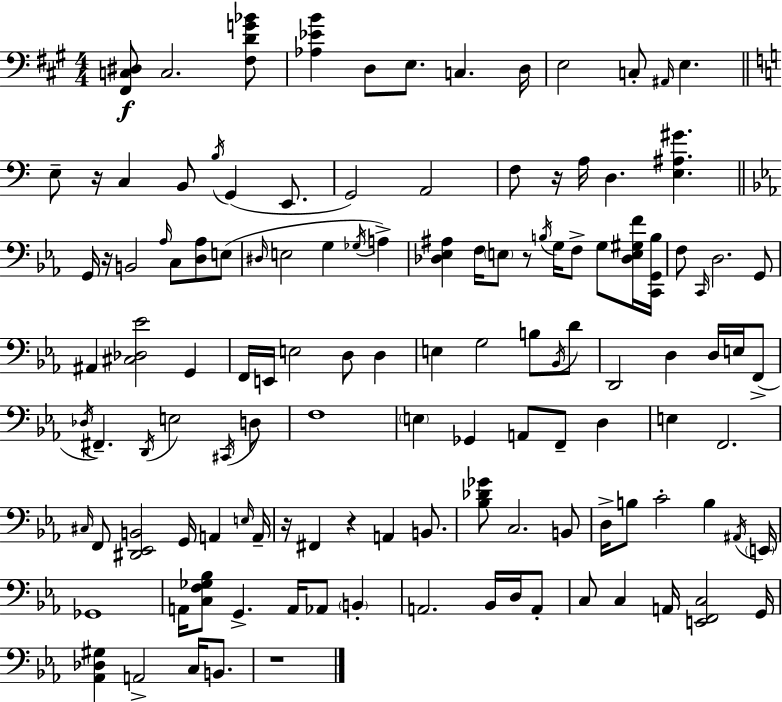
X:1
T:
M:4/4
L:1/8
K:A clef=bass
!f![F,,=C,^D,] =C,6 [F,=D=G_B] | [_A,_EB]2 D, =E,3/2 =C,3 D,/2 | E,4 .=C, {^A,,/2} E,3 ||
K:C clef=bass
!tenuto!E, z/2 C,2 B,, {/B,/2} (G,,2 E,,3/2 | G,,4) A,,4 | F, z/2 A,/2 D,3 [E,^A,^G]3 ||
K:Cm clef=bass
G,,/2 z/2 =B,,4 {A,/2} C, [D,A,] (=E, | {^D,/2} =E,4 G,2 {/_G,/2} !accent!=A,2) | [_D,E,^A,]2 F,/2 =E, z {/=B,/2} G,/2 !accent!F, G, [_D,=E,^G,F]/2 [C,,=G,,=B,]/2 | F, {C,,/2} D,6 G,, |
^A,,2 [^C,_D,E]4 G,,2 | F,,/2 =E,,/2 =E,4 D, D,2 | =E,2 G,4 =B, {/_B,,/2} D | D,,4 D,2 D,/2 =E,/2 (!accent!F,, |
{/_D,/2} !tenuto!^F,,3) {/=D,,/2} =E,4 {/^C,,/2} =D, | F,8 | =E,2 _G,,2 =A,, !tenuto!F,, D,2 | =E,2 F,,6 |
{^C,/2} F,, [^D,,E,,=B,,]4 G,,/2 =A,,2 {=E,/2} !tenuto!=A,,/2 | z/2 ^F,,2 z2 =A,,2 =B,,3/2 | [B,_D_G] C,6 =B,, | !accent!D,/2 =B, .C4 =B,2 {/^A,,/2} =E,,/2 |
_G,,8 | =A,,/2 [C,F,_G,B,] !accent!=G,,3 =A,,/2 _A,, .=B,,2 | =A,,6 B,,/2 D,/2 .=A,, | C, C,2 =A,,/2 [=E,,F,,C,]4 G,,/2 |
[A,,_D,^G,]2 !accent!=A,,4 C,/2 =B,,3/2 | z8 |]